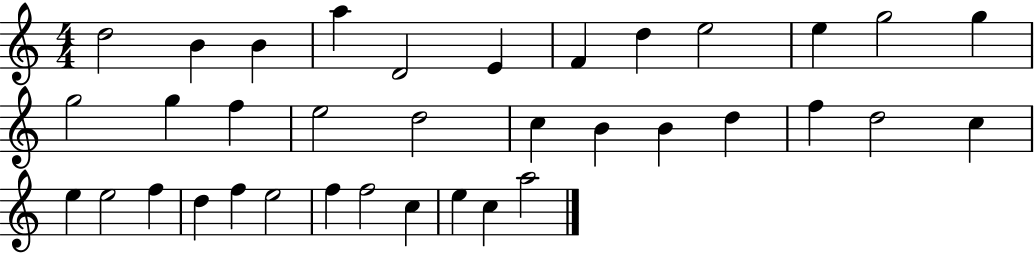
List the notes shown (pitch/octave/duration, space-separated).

D5/h B4/q B4/q A5/q D4/h E4/q F4/q D5/q E5/h E5/q G5/h G5/q G5/h G5/q F5/q E5/h D5/h C5/q B4/q B4/q D5/q F5/q D5/h C5/q E5/q E5/h F5/q D5/q F5/q E5/h F5/q F5/h C5/q E5/q C5/q A5/h